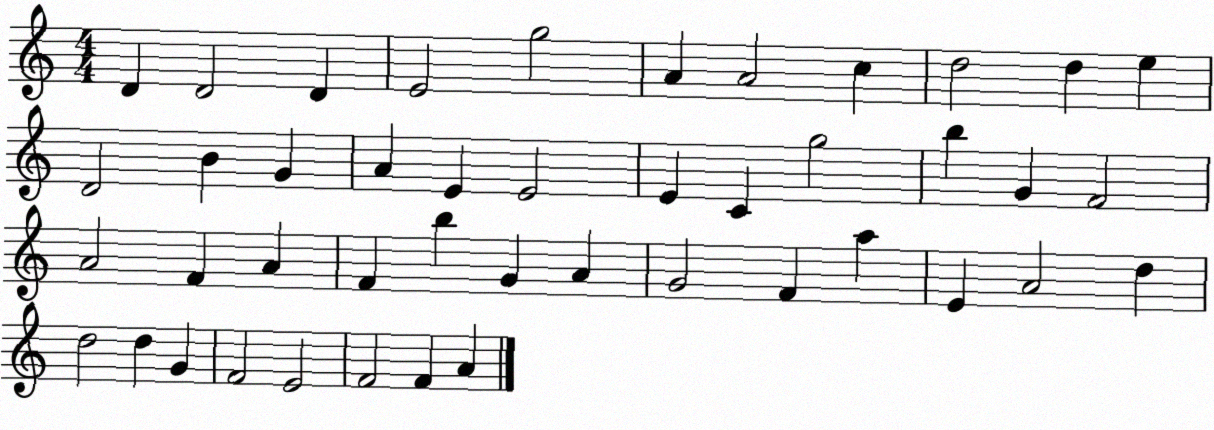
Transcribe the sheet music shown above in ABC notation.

X:1
T:
M:4/4
L:1/8
K:C
D2 D4 D2 | E4 g4 | A2 A4 c2 | d4 d2 e2 |
D4 B2 G2 | A2 E2 E4 | E2 C2 g4 | b2 G2 F4 |
A4 F2 A2 | F2 b2 G2 A2 | G4 F2 a2 | E2 A4 d2 |
d4 d2 G2 | F4 E4 | F4 F2 A2 |]